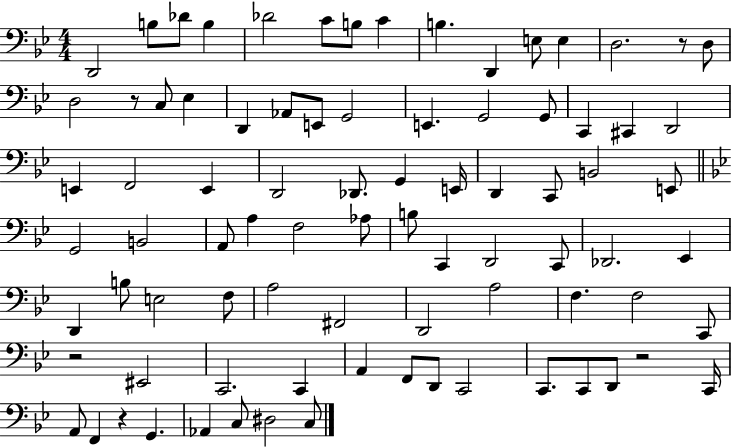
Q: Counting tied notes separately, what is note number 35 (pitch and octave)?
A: D2